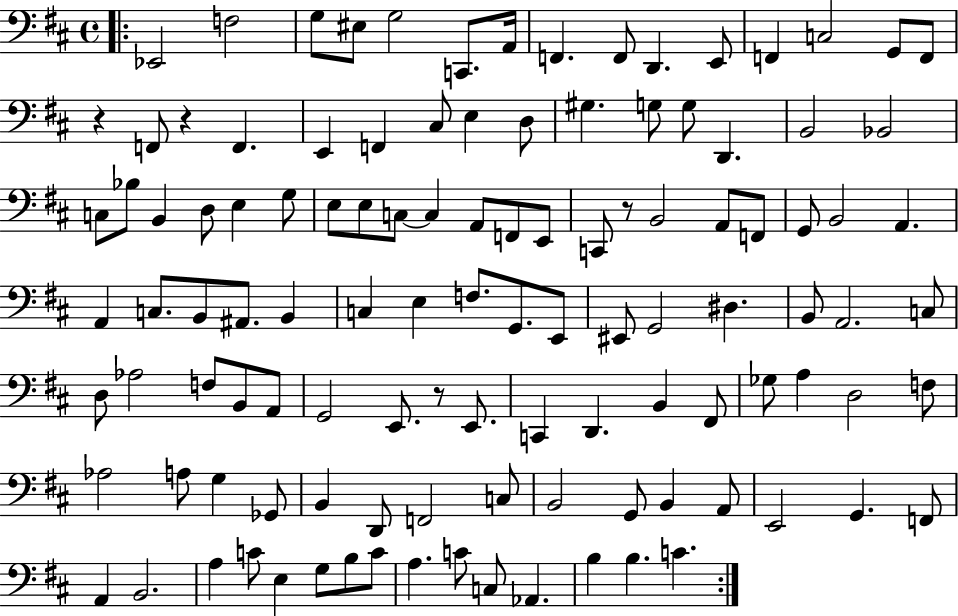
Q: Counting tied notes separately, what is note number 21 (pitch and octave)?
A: E3